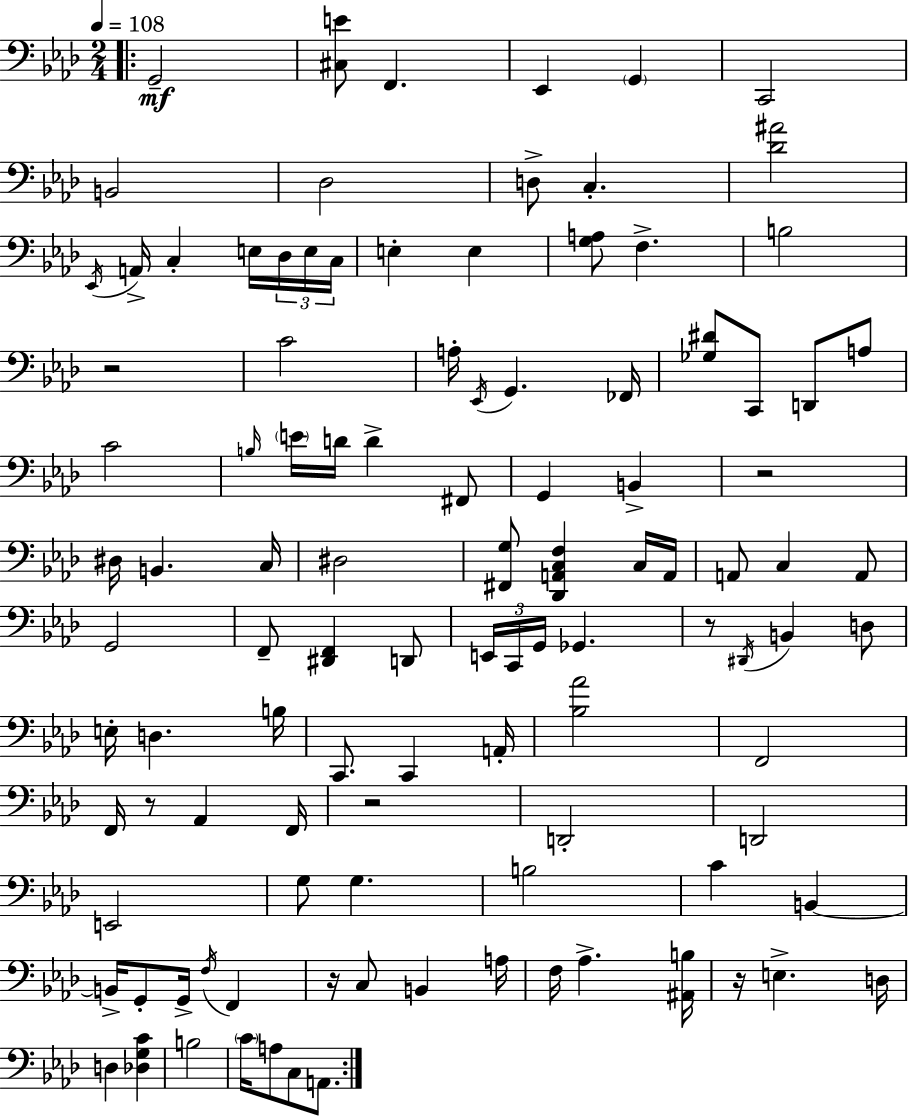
{
  \clef bass
  \numericTimeSignature
  \time 2/4
  \key aes \major
  \tempo 4 = 108
  \repeat volta 2 { \bar ".|:" g,2--\mf | <cis e'>8 f,4. | ees,4 \parenthesize g,4 | c,2 | \break b,2 | des2 | d8-> c4.-. | <des' ais'>2 | \break \acciaccatura { ees,16 } a,16-> c4-. e16 \tuplet 3/2 { des16 e16 c16 } | e4-. e4 | <g a>8 f4.-> | b2 | \break r2 | c'2 | a16-. \acciaccatura { ees,16 } g,4. fes,16 | <ges dis'>8 c,8 d,8 a8 | \break c'2 | \grace { b16 } \parenthesize e'16 d'16 d'4-> fis,8 | g,4 b,4-> | r2 | \break dis16 b,4. c16 | dis2 | <fis, g>8 <des, a, c f>4 c16 a,16 | a,8 c4 a,8 | \break g,2 | f,8-- <dis, f,>4 d,8 | \tuplet 3/2 { e,16 c,16 g,16 } ges,4. | r8 \acciaccatura { dis,16 } b,4 d8 | \break e16-. d4. b16 | c,8. c,4 a,16-. | <bes aes'>2 | f,2 | \break f,16 r8 aes,4 f,16 | r2 | d,2-. | d,2 | \break e,2 | g8 g4. | b2 | c'4 b,4~ | \break b,16-> g,8-. g,16-> \acciaccatura { f16 } f,4 | r16 c8 b,4 a16 | f16 aes4.-> <ais, b>16 | r16 e4.-> d16 | \break d4 <des g c'>4 | b2 | \parenthesize c'16 a8 c8 a,8. | }
}